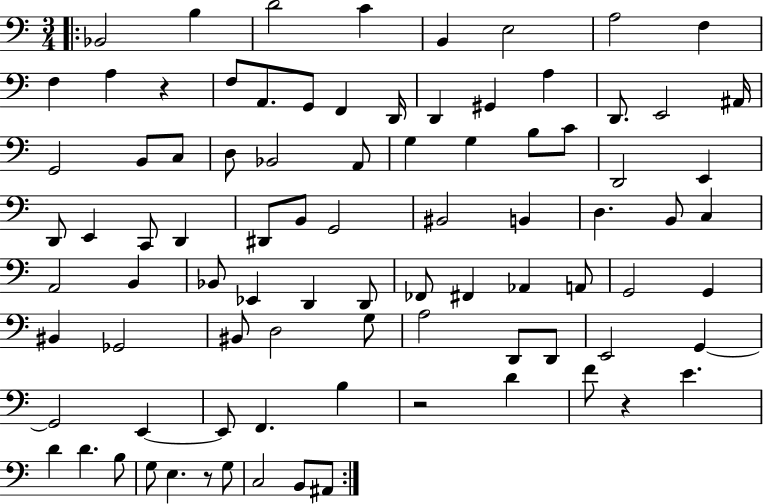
Bb2/h B3/q D4/h C4/q B2/q E3/h A3/h F3/q F3/q A3/q R/q F3/e A2/e. G2/e F2/q D2/s D2/q G#2/q A3/q D2/e. E2/h A#2/s G2/h B2/e C3/e D3/e Bb2/h A2/e G3/q G3/q B3/e C4/e D2/h E2/q D2/e E2/q C2/e D2/q D#2/e B2/e G2/h B#2/h B2/q D3/q. B2/e C3/q A2/h B2/q Bb2/e Eb2/q D2/q D2/e Fb2/e F#2/q Ab2/q A2/e G2/h G2/q B#2/q Gb2/h B#2/e D3/h G3/e A3/h D2/e D2/e E2/h G2/q G2/h E2/q E2/e F2/q. B3/q R/h D4/q F4/e R/q E4/q. D4/q D4/q. B3/e G3/e E3/q. R/e G3/e C3/h B2/e A#2/e